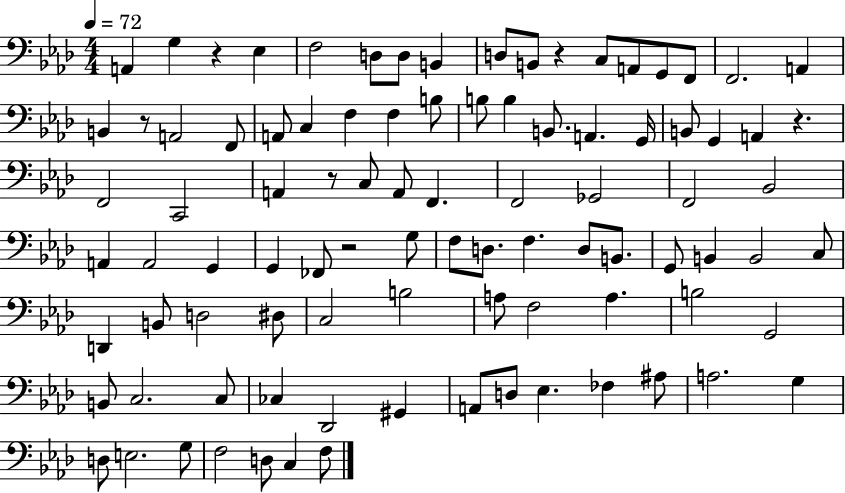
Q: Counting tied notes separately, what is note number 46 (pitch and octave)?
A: Fb2